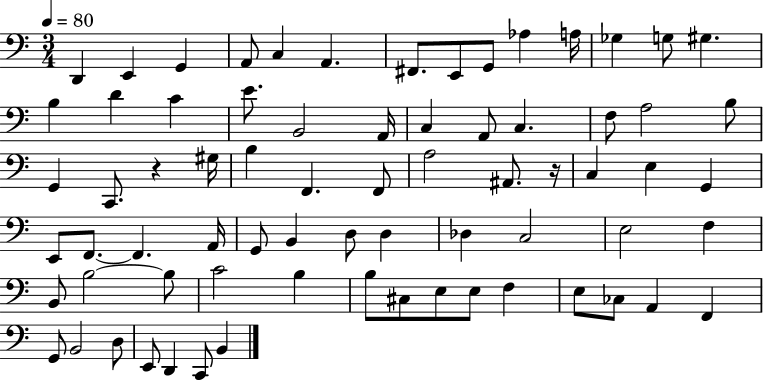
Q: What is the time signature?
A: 3/4